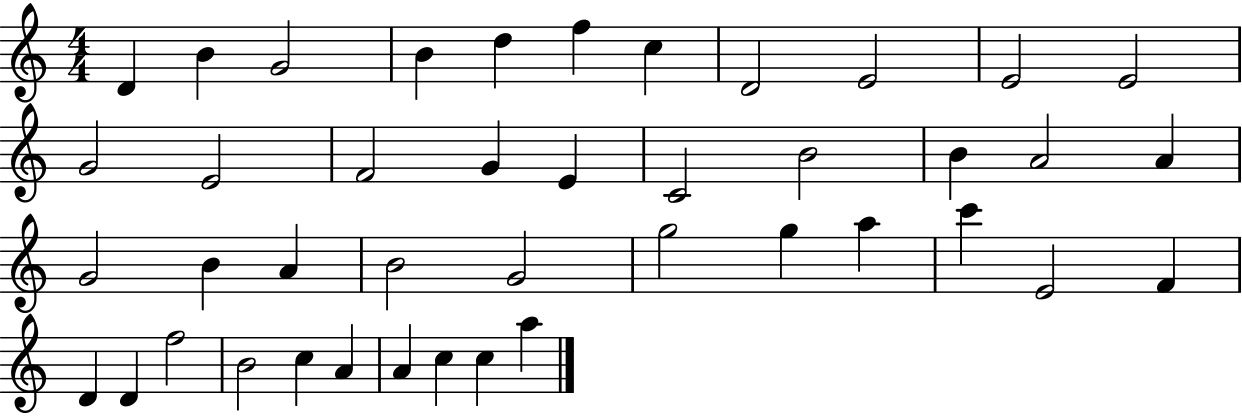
{
  \clef treble
  \numericTimeSignature
  \time 4/4
  \key c \major
  d'4 b'4 g'2 | b'4 d''4 f''4 c''4 | d'2 e'2 | e'2 e'2 | \break g'2 e'2 | f'2 g'4 e'4 | c'2 b'2 | b'4 a'2 a'4 | \break g'2 b'4 a'4 | b'2 g'2 | g''2 g''4 a''4 | c'''4 e'2 f'4 | \break d'4 d'4 f''2 | b'2 c''4 a'4 | a'4 c''4 c''4 a''4 | \bar "|."
}